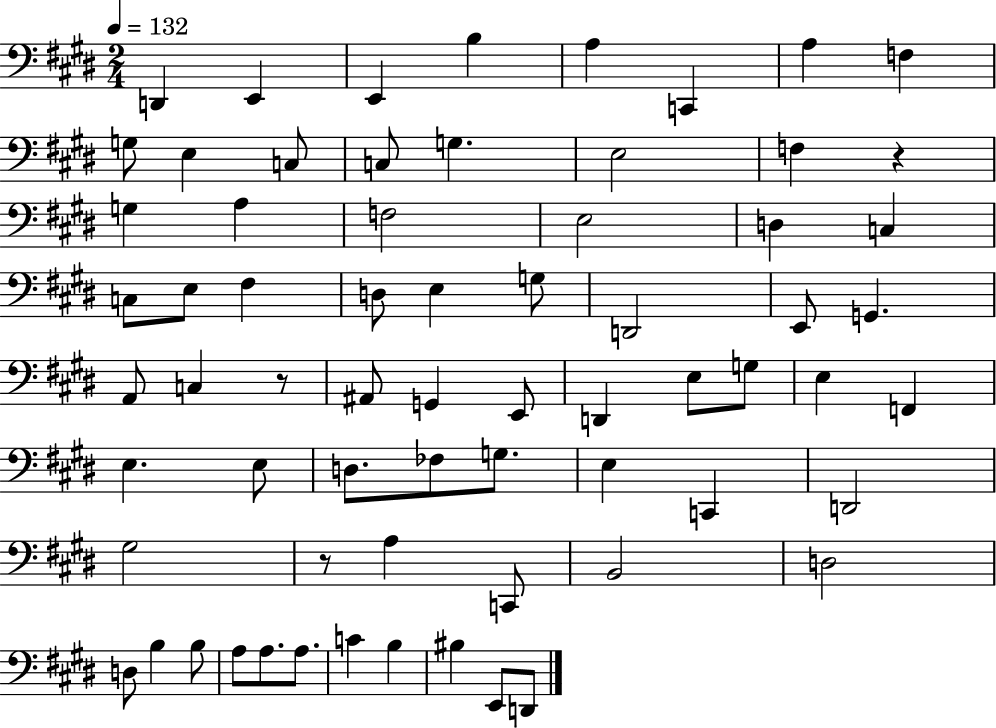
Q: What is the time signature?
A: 2/4